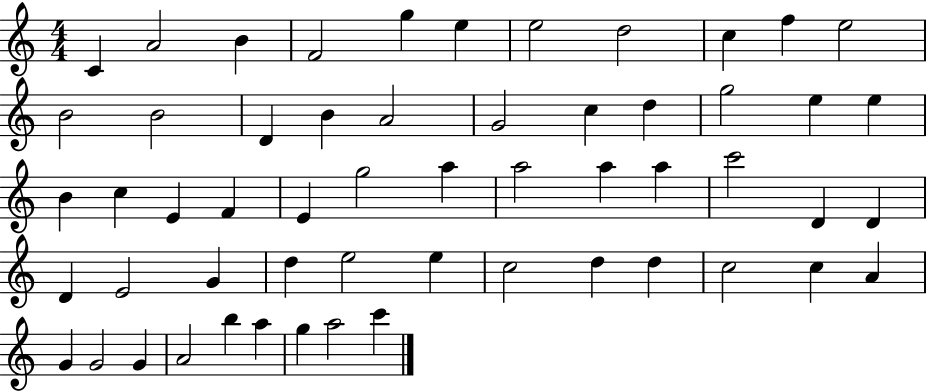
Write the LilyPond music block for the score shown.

{
  \clef treble
  \numericTimeSignature
  \time 4/4
  \key c \major
  c'4 a'2 b'4 | f'2 g''4 e''4 | e''2 d''2 | c''4 f''4 e''2 | \break b'2 b'2 | d'4 b'4 a'2 | g'2 c''4 d''4 | g''2 e''4 e''4 | \break b'4 c''4 e'4 f'4 | e'4 g''2 a''4 | a''2 a''4 a''4 | c'''2 d'4 d'4 | \break d'4 e'2 g'4 | d''4 e''2 e''4 | c''2 d''4 d''4 | c''2 c''4 a'4 | \break g'4 g'2 g'4 | a'2 b''4 a''4 | g''4 a''2 c'''4 | \bar "|."
}